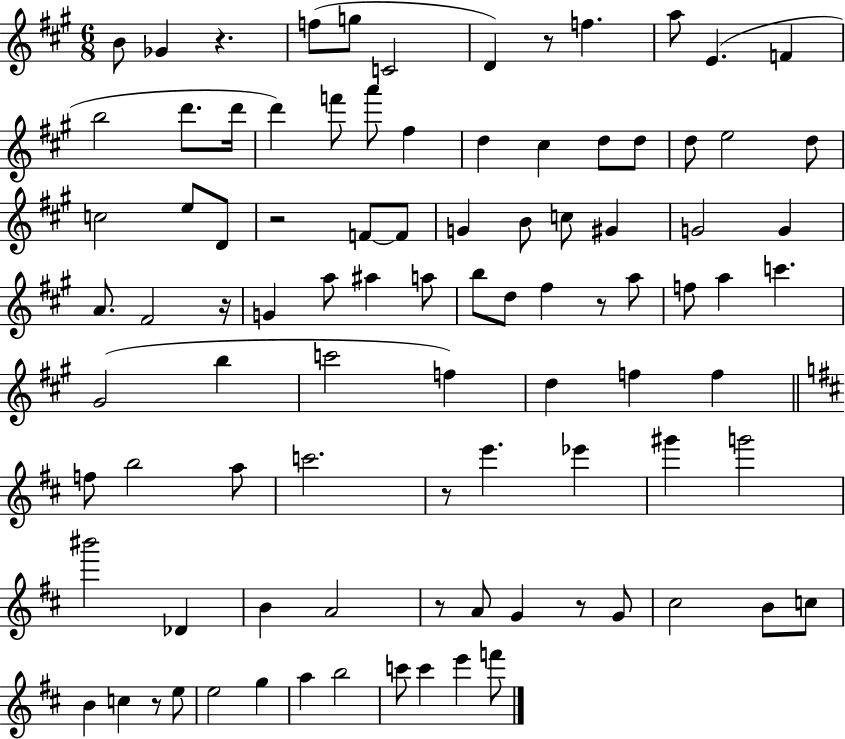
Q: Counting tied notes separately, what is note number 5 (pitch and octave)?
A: C4